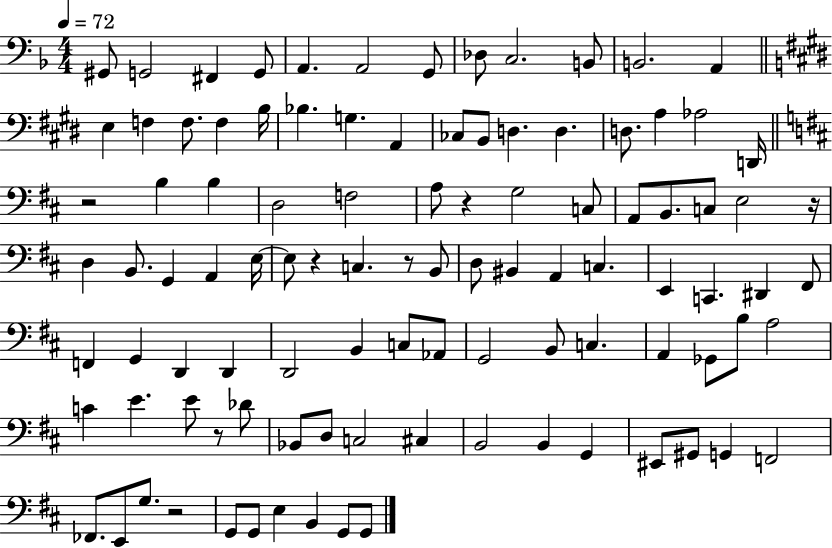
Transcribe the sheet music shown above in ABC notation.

X:1
T:
M:4/4
L:1/8
Q:1/4=72
K:F clef=bass
^G,, =G,,4 ^F,,2 =G,, | A,,3 A,,4 G,, | _D, C,6 =B,, | =B,,6 A,,2 ||
K:E clef=bass
E,2 =F,2 =F,3/2 =F,2 B,/2 | _B,3 =G,3 A,,2 | _C, B,, =D,3 =D,3 | =D,3/2 A,2 _A,4 =D,,/2 ||
K:D clef=bass
z4 B,2 B,2 | D,4 =F,4 | A, z2 G,4 =C, | A,, B,,3/2 =C, E,4 z/2 |
D,2 B,,3/2 G,,2 A,,2 E,/2- | E, z2 =C,3 z B,, | D, ^B,,2 A,,2 =C,3 | E,,2 =C,,3 ^D,,2 F,, |
=F,,2 G,,2 D,,2 D,,2 | D,,4 B,,2 =C, _A,, | G,,4 B,, =C,3 | A,,2 _G,, B, A,4 |
=C2 E3 E z _D | _B,, D, =C,4 ^C,2 | B,,4 B,,2 G,,2 | ^E,, ^G,, =G,,2 =F,,4 |
_F,,3/2 E,, G,3/2 z4 | G,, G,, E,2 B,,2 G,, G,, |]